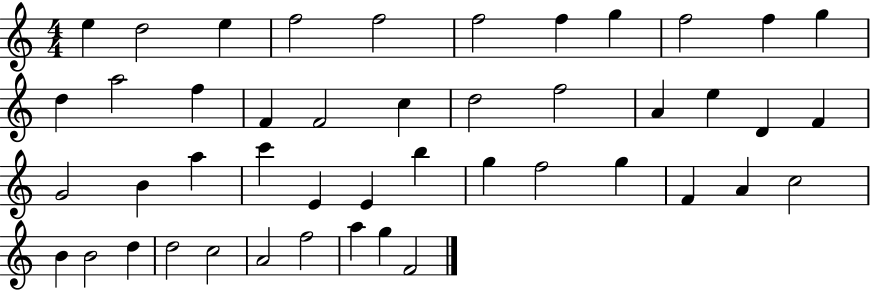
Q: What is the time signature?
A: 4/4